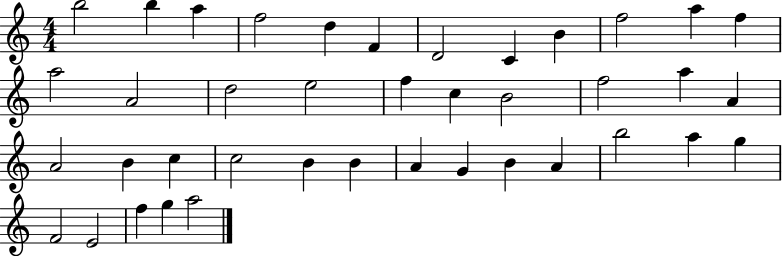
B5/h B5/q A5/q F5/h D5/q F4/q D4/h C4/q B4/q F5/h A5/q F5/q A5/h A4/h D5/h E5/h F5/q C5/q B4/h F5/h A5/q A4/q A4/h B4/q C5/q C5/h B4/q B4/q A4/q G4/q B4/q A4/q B5/h A5/q G5/q F4/h E4/h F5/q G5/q A5/h